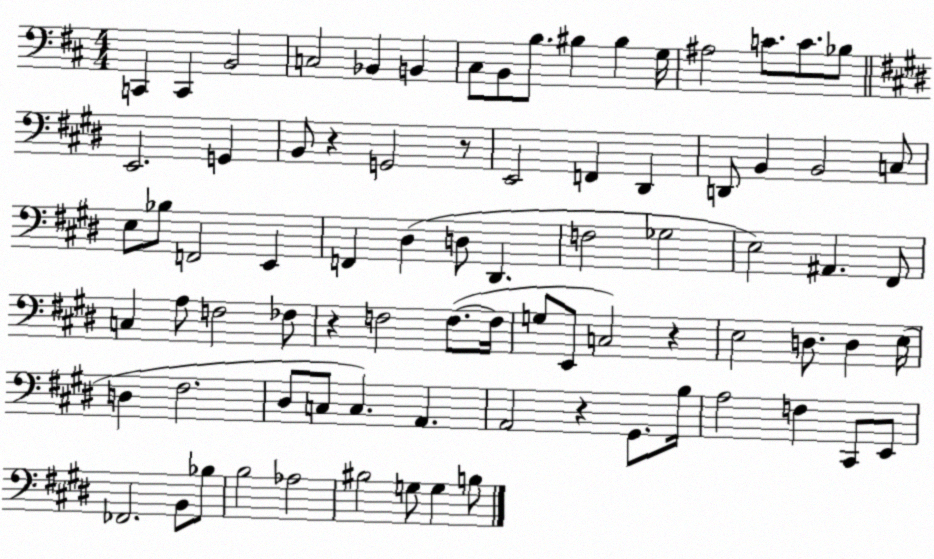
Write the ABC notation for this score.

X:1
T:
M:4/4
L:1/8
K:D clef=bass
=C,,2 =C,,2 B,,4 | =C,4 _B,,2 =B,,2 | C, B,, B,3/2 ^B,2 ^B,2 G,/2 | ^A,4 =C3/2 =C3/2 _B, ||
K:E clef=bass
E,,6 =G,,2 | B,, z2 =G,,4 z | E,,4 =F,,2 D,,2 | =D,, B,,2 B,,4 =C, |
E, _B, =F,,4 E,,2 | =F,,2 (D,2 =D, ^D,,3 | =F,4 _G,4 | E,4) ^A,,3 F,, |
=C,2 A, =F,4 _F, | z2 =F,4 (=F,3/2- =F,/2 | =G, E,, =C,4) z2 | E,4 =D,3/2 =D,2 (E,/2 |
=D,2 F,6 | D, =C, =C,3) A,,3 | A,,4 z2 G,,3/2 B,/2 | A,4 =F,2 C,, E,, |
_F,,6 B,, _B, | B,4 _A,4 | ^B,4 =G, =G,2 =B, |]